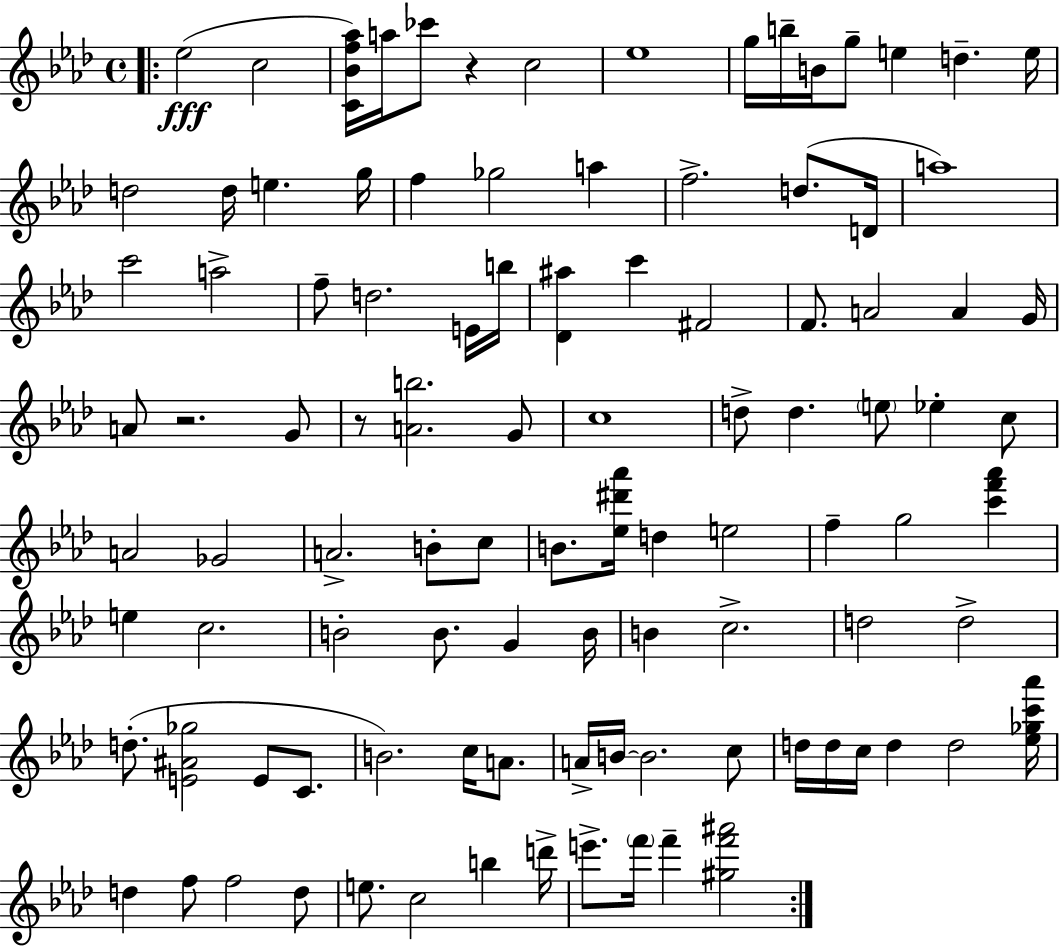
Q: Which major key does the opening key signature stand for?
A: Ab major